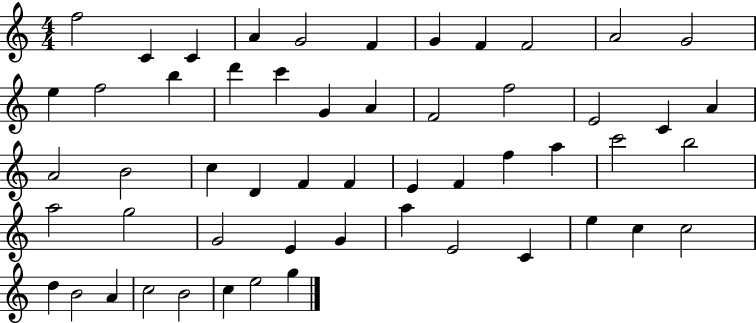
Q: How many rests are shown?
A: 0